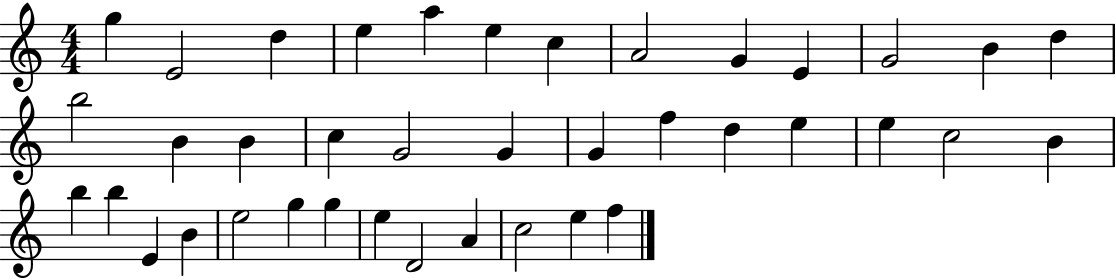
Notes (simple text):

G5/q E4/h D5/q E5/q A5/q E5/q C5/q A4/h G4/q E4/q G4/h B4/q D5/q B5/h B4/q B4/q C5/q G4/h G4/q G4/q F5/q D5/q E5/q E5/q C5/h B4/q B5/q B5/q E4/q B4/q E5/h G5/q G5/q E5/q D4/h A4/q C5/h E5/q F5/q